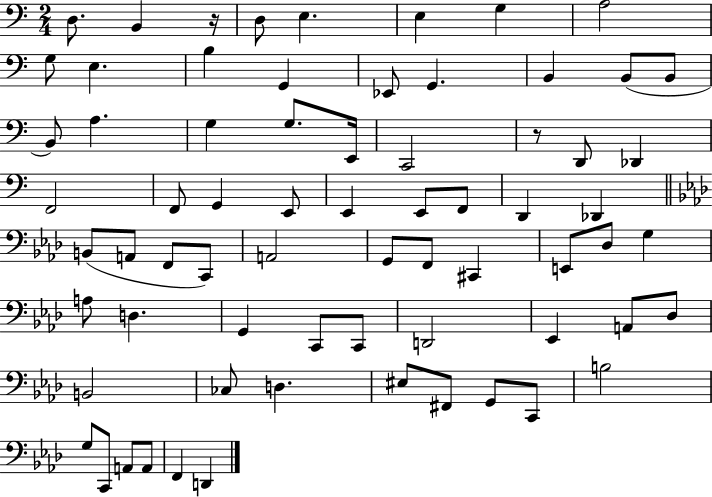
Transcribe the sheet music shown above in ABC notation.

X:1
T:
M:2/4
L:1/8
K:C clef=bass
D,3/2 B,,2 z/2 | D, E,3 | E,2 G,2 | A,4 |
G, E,3 | B,2 G,,2 | _E,, G,,3 | B,,2 (B,, B,, |
B,,) A,3 | G,2 G,3/2 E,,/2 | C,,4 | z D,, _D,,2 |
F,,4 | F,, G,,2 E,, | E,,2 E,, F,, | D,,2 _D,,2 ||
K:Fm clef=bass
(=B,, =A,, F,, C,,) | =A,,4 | G,, F,, ^C,,2 | =E,, D, G,2 |
=A, =D,3 | G,,2 C,, C,, | =D,,4 | E,,2 =A,, D, |
=B,,4 | _C, =D,3 | ^E, ^F,, G,, C,, | =B,4 |
G, C,, =A,, =A,, | F,,2 =D,,2 |]